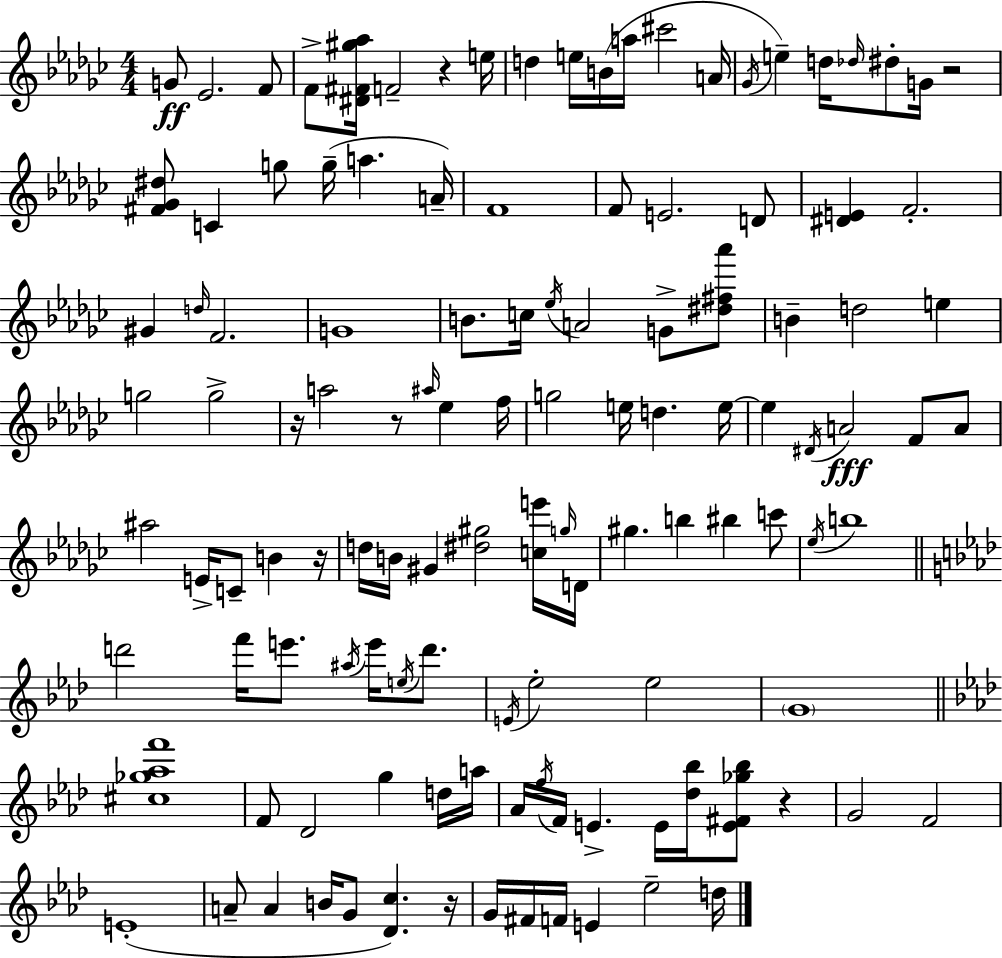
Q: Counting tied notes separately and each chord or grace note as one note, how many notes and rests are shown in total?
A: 121